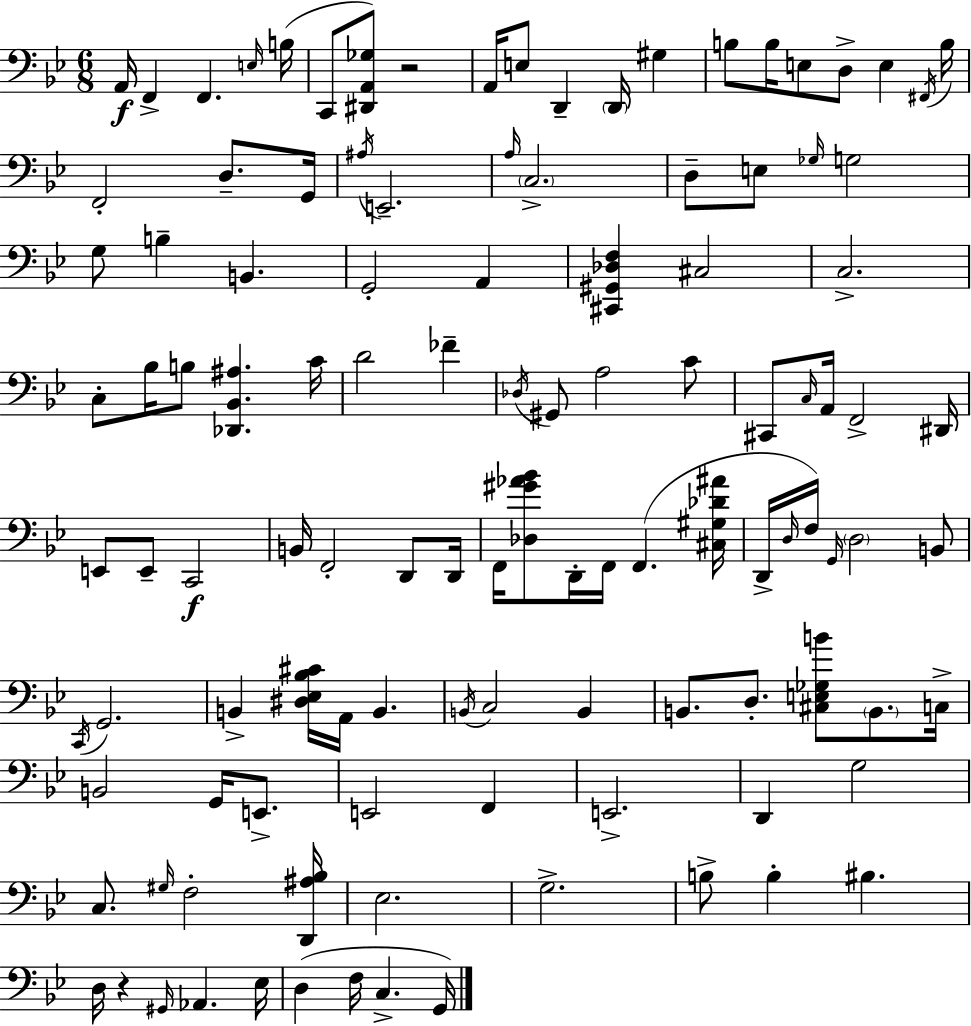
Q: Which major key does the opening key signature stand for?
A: Bb major